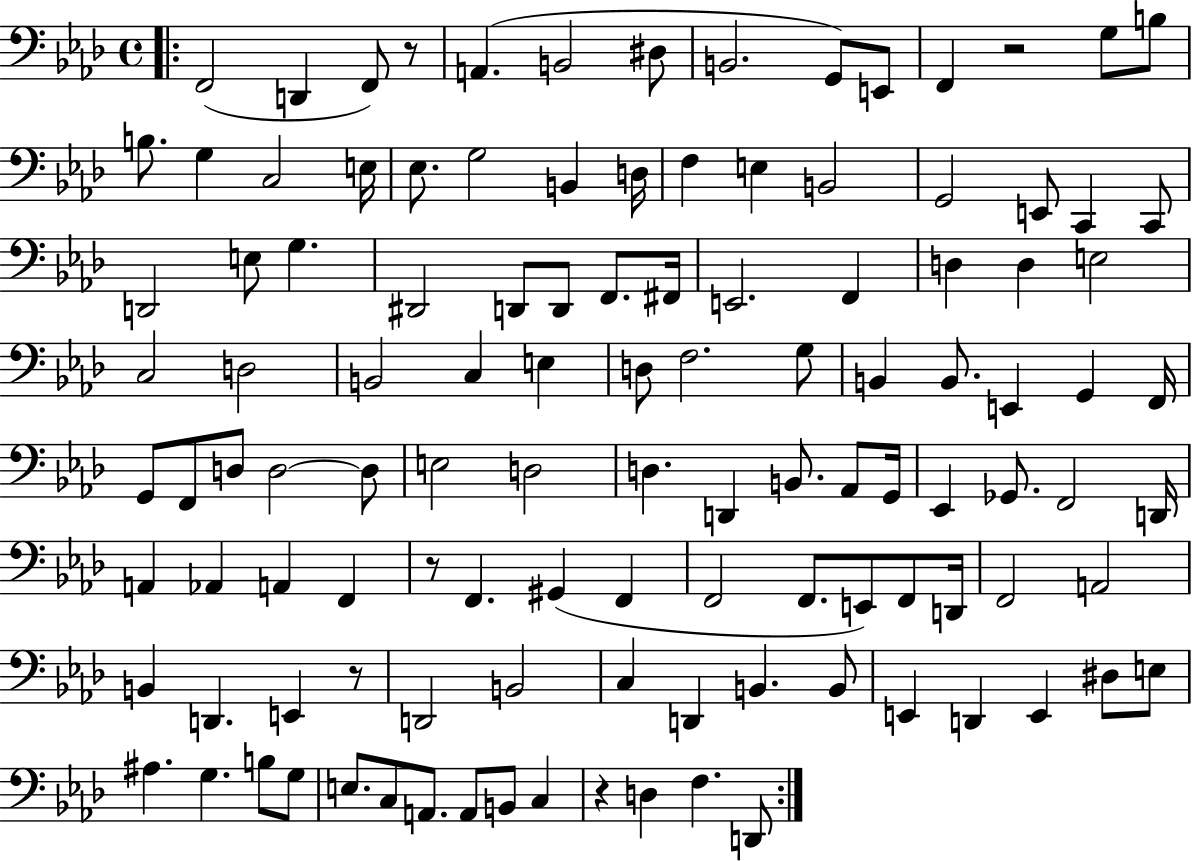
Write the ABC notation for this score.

X:1
T:
M:C
L:1/8
K:Ab clef=bass
|: (F,,4 =D,,2 F,,) z | (=A,,3 =B,,4 ^D, | =B,,6 G,,) =E,, | F,,2 z4 G, =B, |
=B,3/2 G,2 C,4 =E,/2 | E,3/2 G,4 =B,,2 =D,/2 | F,2 =E,2 =B,,4 | G,,4 =E,, C,,2 C,, |
=D,,4 =E, G,3 | ^D,,4 =D,, =D,, F,,3/2 ^F,,/2 | =E,,6 F,,2 | =D,2 =D,2 =E,4 |
C,4 =D,4 | =B,,4 C,2 =E,2 | =D, F,6 G, | =B,,2 =B,,3/2 =E,,2 G,,2 F,,/2 |
G,, F,, =D, =D,4- =D, | =E,4 =D,4 | =D,3 =D,,2 =B,,3/2 A,, G,,/2 | E,,2 _G,,3/2 F,,4 =D,,/2 |
=A,,2 _A,,2 =A,,2 F,,2 | z F,,3 (^G,,2 F,,2 | F,,4 F,,3/2 =E,,) F,, =D,,/2 | F,,4 =A,,4 |
=B,,2 =D,,3 =E,,2 z | =D,,4 =B,,4 | C,2 =D,,2 =B,,3 =B,, | =E,,2 =D,,2 =E,,2 ^D, =E, |
^A,3 G,3 =B, G, | =E,3/2 C, =A,,3/2 =A,, =B,, C,2 | z2 =D,2 F,3 =D,, :|